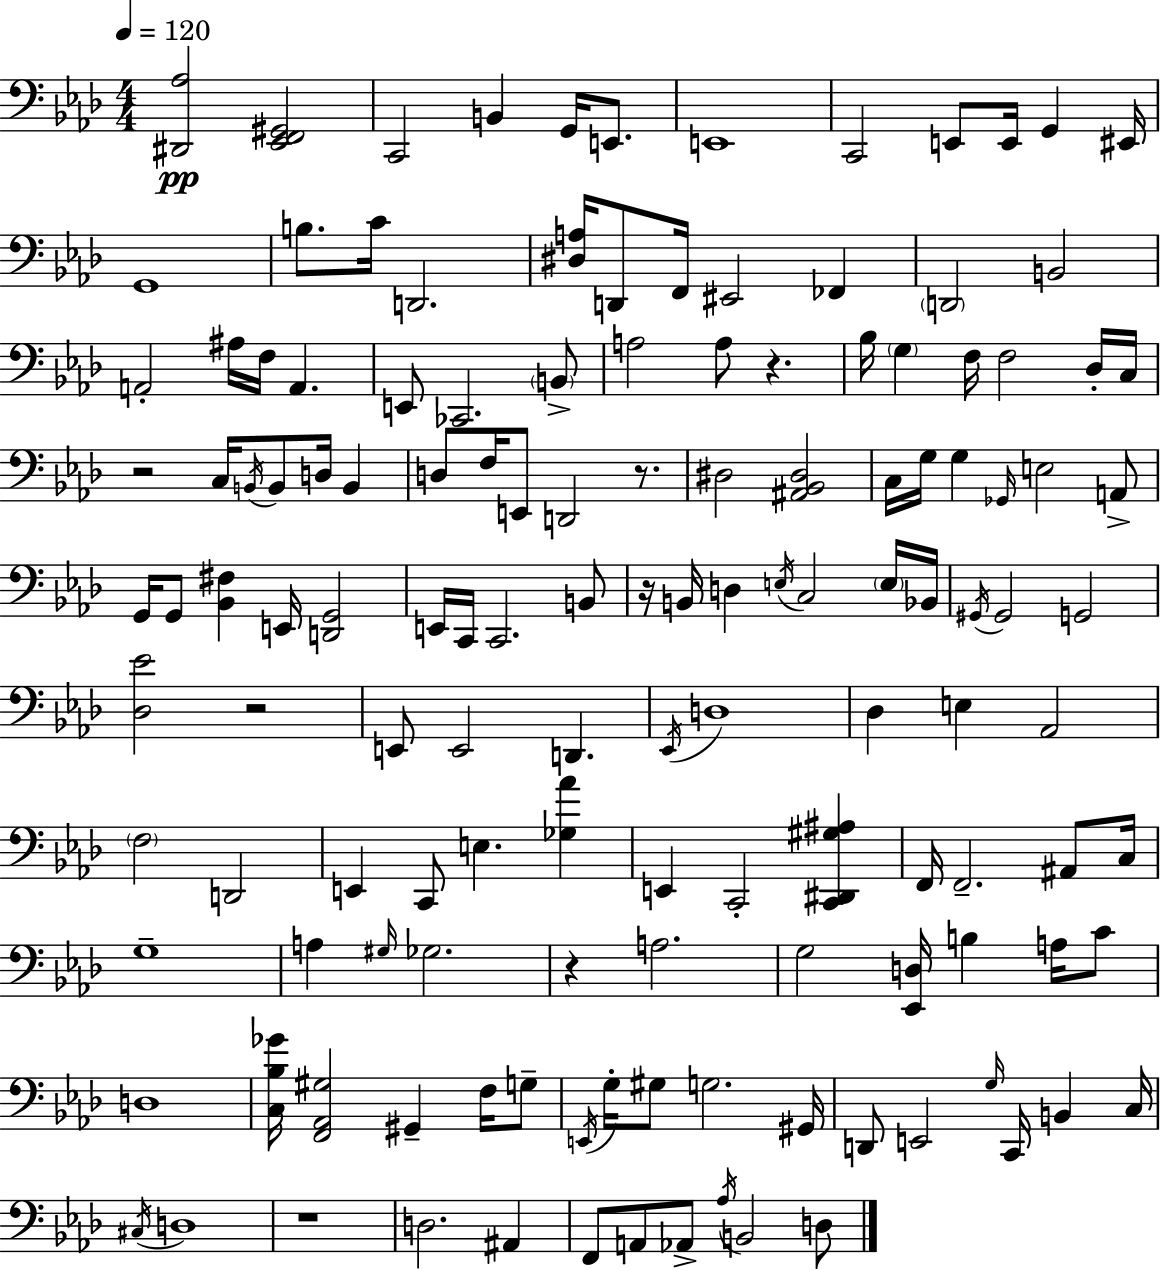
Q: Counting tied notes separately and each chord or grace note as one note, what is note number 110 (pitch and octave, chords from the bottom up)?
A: F3